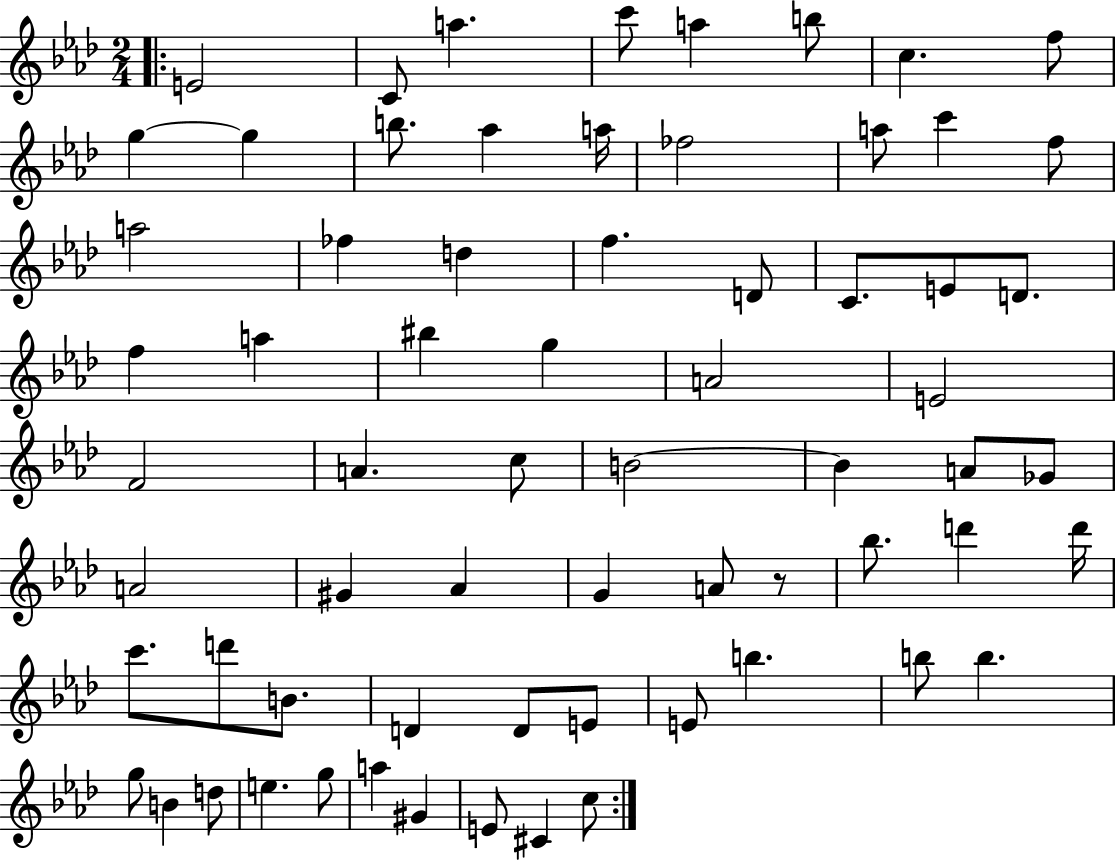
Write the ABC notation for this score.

X:1
T:
M:2/4
L:1/8
K:Ab
|: =E4 | C =a3 | c' =a2 =b | c3 f |
g2- g2 | =b3/2 a2 =a/2 | _f4 | =a c'2 f |
=a4 | _f2 =d2 | f3 =D | C3/2 =E =D3/2 |
f2 =a2 | ^b2 g2 | =A4 | =E4 |
F4 | =A3 c | =B4- | =B2 =A _G |
=A4 | ^G2 A2 | G2 =A z | b3/2 =d'2 =d'/2 |
c'3/2 =d' =B3/2 | =D2 =D =E | =E =b3 | =b =b3 |
g =B2 =d | =e3 g | =a2 ^G2 | =E ^C2 =c :|